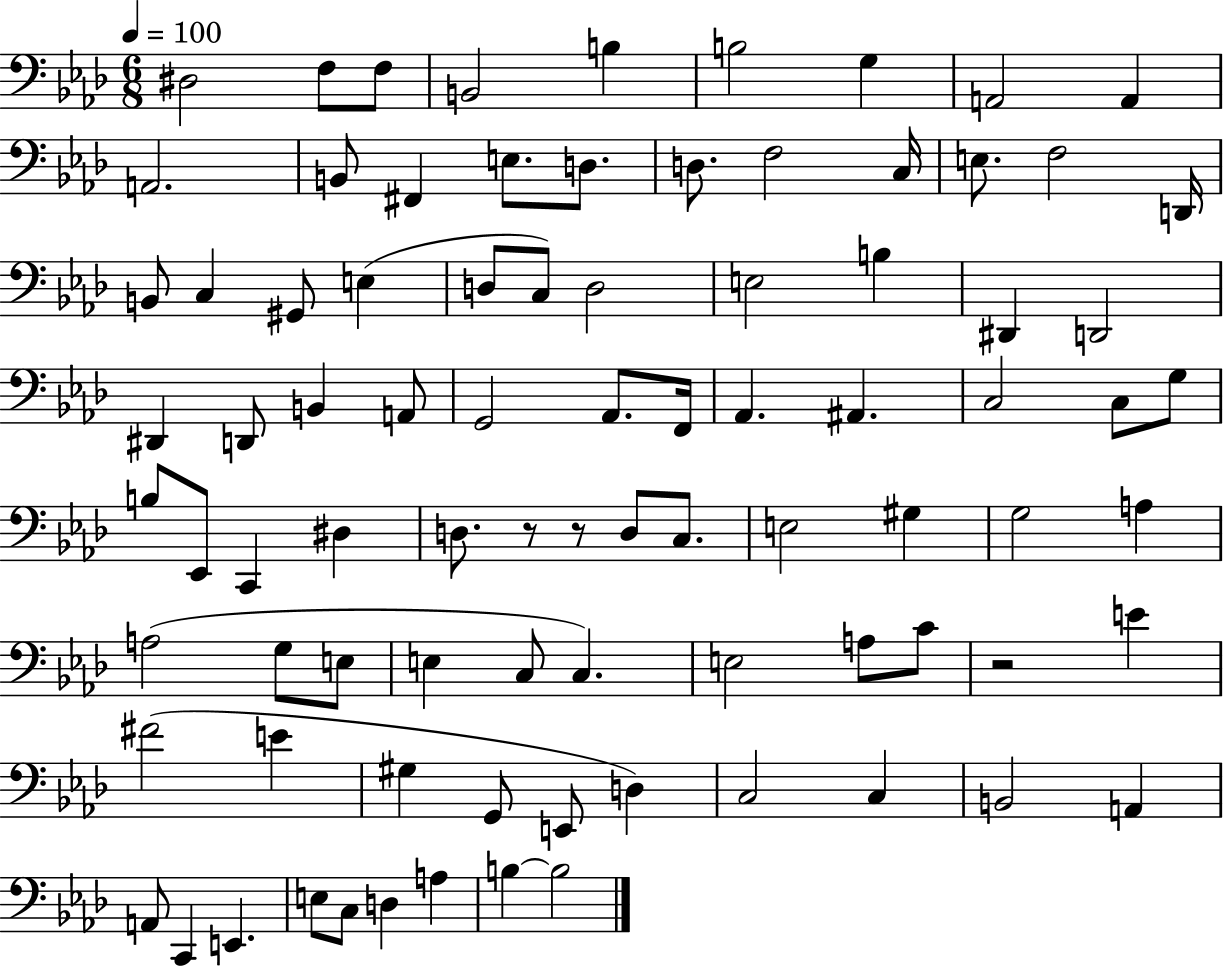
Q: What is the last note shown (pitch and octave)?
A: B3